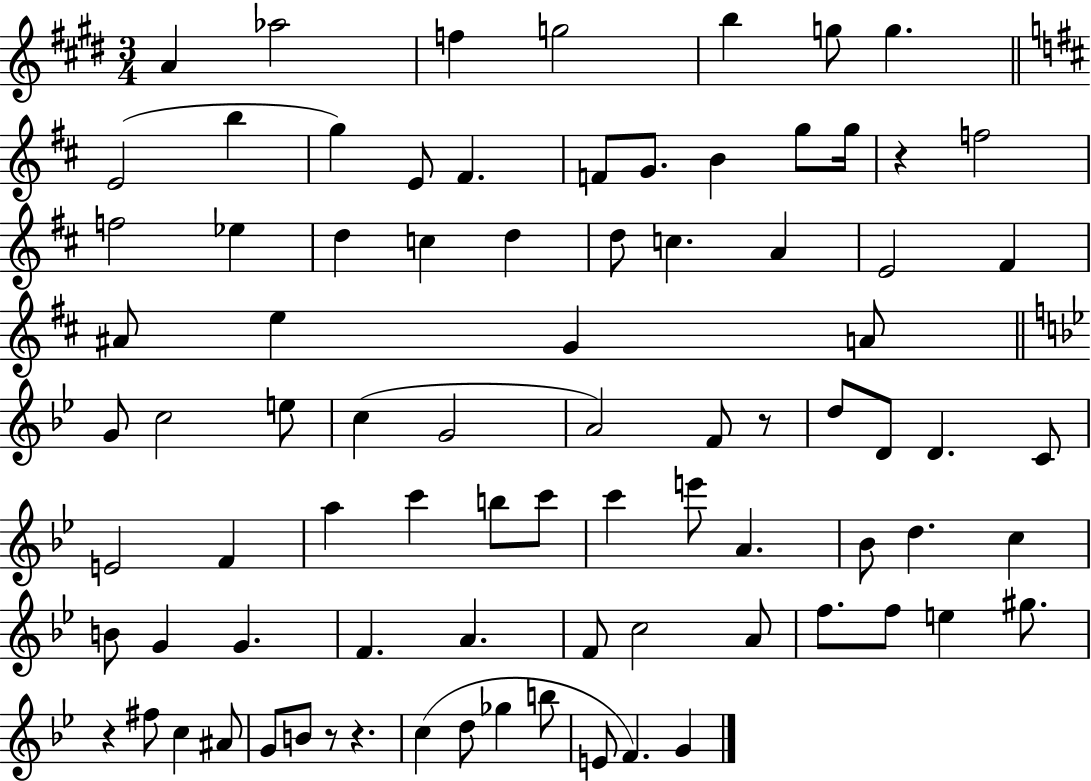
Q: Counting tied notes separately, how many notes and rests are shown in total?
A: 84